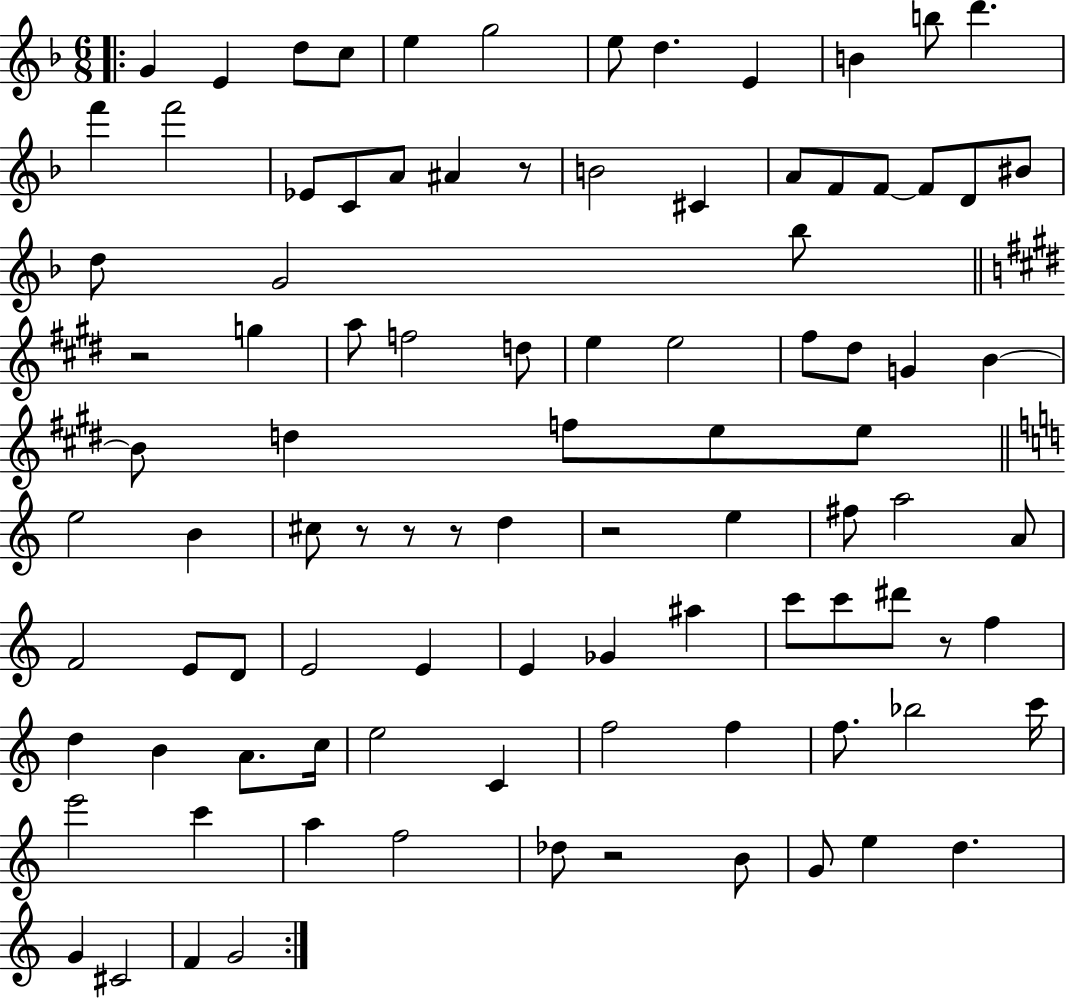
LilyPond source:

{
  \clef treble
  \numericTimeSignature
  \time 6/8
  \key f \major
  \repeat volta 2 { \bar ".|:" g'4 e'4 d''8 c''8 | e''4 g''2 | e''8 d''4. e'4 | b'4 b''8 d'''4. | \break f'''4 f'''2 | ees'8 c'8 a'8 ais'4 r8 | b'2 cis'4 | a'8 f'8 f'8~ f'8 d'8 bis'8 | \break d''8 g'2 bes''8 | \bar "||" \break \key e \major r2 g''4 | a''8 f''2 d''8 | e''4 e''2 | fis''8 dis''8 g'4 b'4~ | \break b'8 d''4 f''8 e''8 e''8 | \bar "||" \break \key c \major e''2 b'4 | cis''8 r8 r8 r8 d''4 | r2 e''4 | fis''8 a''2 a'8 | \break f'2 e'8 d'8 | e'2 e'4 | e'4 ges'4 ais''4 | c'''8 c'''8 dis'''8 r8 f''4 | \break d''4 b'4 a'8. c''16 | e''2 c'4 | f''2 f''4 | f''8. bes''2 c'''16 | \break e'''2 c'''4 | a''4 f''2 | des''8 r2 b'8 | g'8 e''4 d''4. | \break g'4 cis'2 | f'4 g'2 | }
}